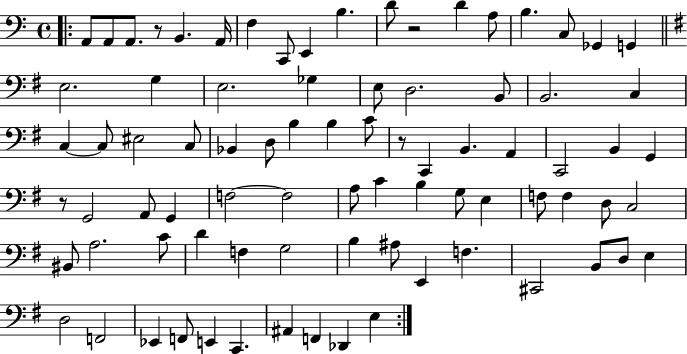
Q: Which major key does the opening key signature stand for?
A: C major